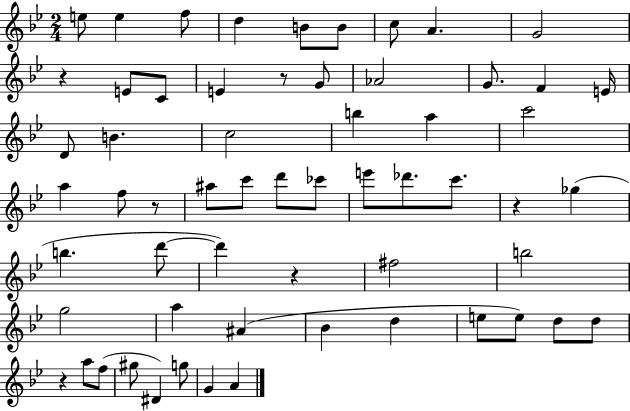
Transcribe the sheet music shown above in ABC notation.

X:1
T:
M:2/4
L:1/8
K:Bb
=e =e2 f | d2 =B =B | c A3 | G4 |
z2 =E C | =E2 z G | _A4 | G3/2 F2 =E/2 |
D =B3 | c4 | =b2 a2 | c'4 |
a2 f z | ^a c' d' _c' | =e' _d'3/2 c'3/2 | z2 (_g2 |
=b3 d'- | d'2) z2 | ^f4 | =b4 |
g4 | a2 (^A2 | B2 d2 | =e =e) d d |
z2 a (f | ^g ^D2) =g | G2 A2 |]